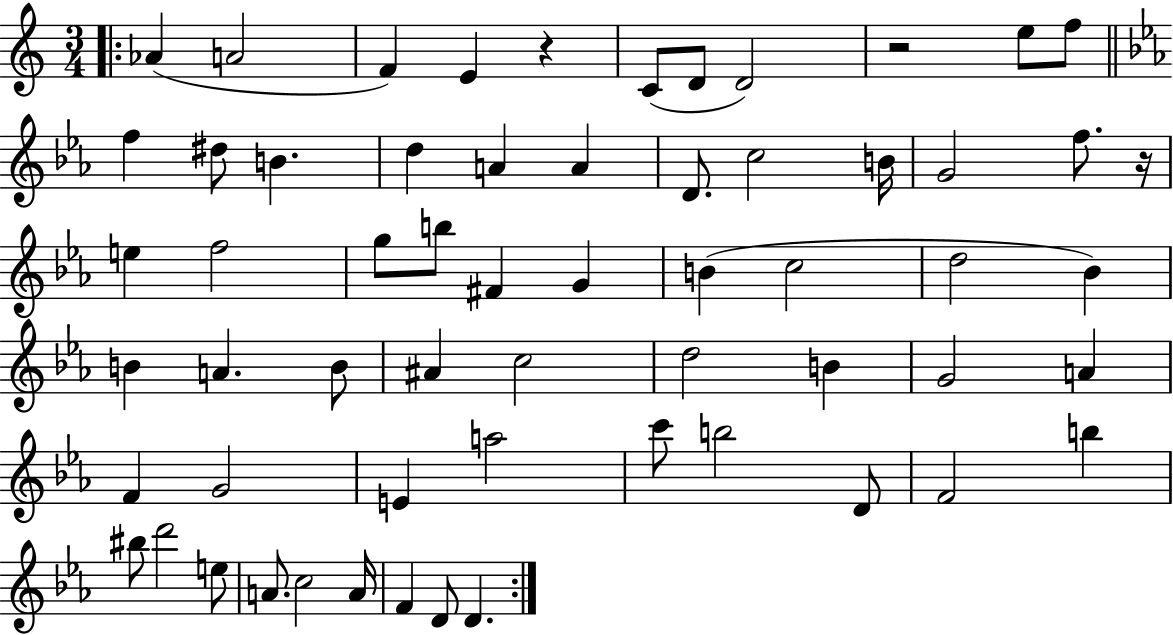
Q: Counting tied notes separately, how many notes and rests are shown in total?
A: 60